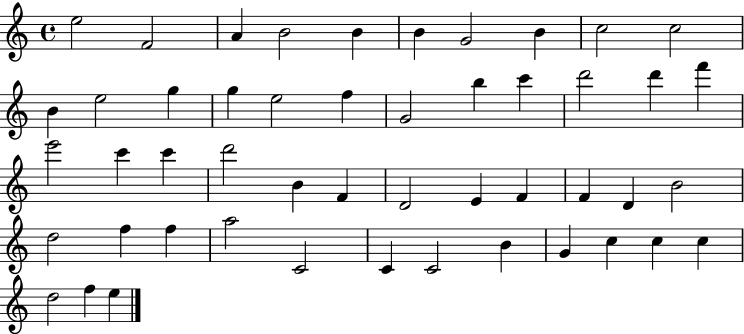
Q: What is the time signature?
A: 4/4